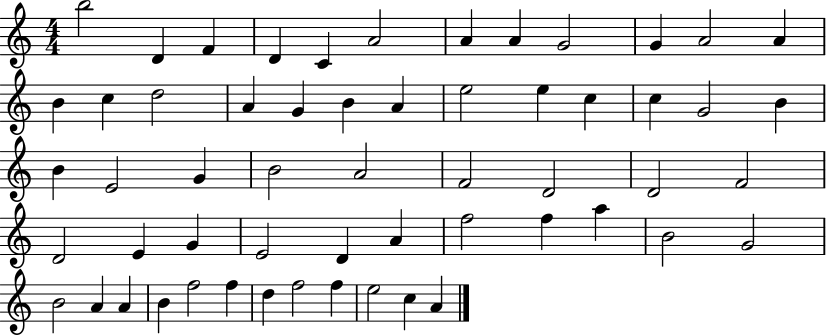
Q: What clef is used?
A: treble